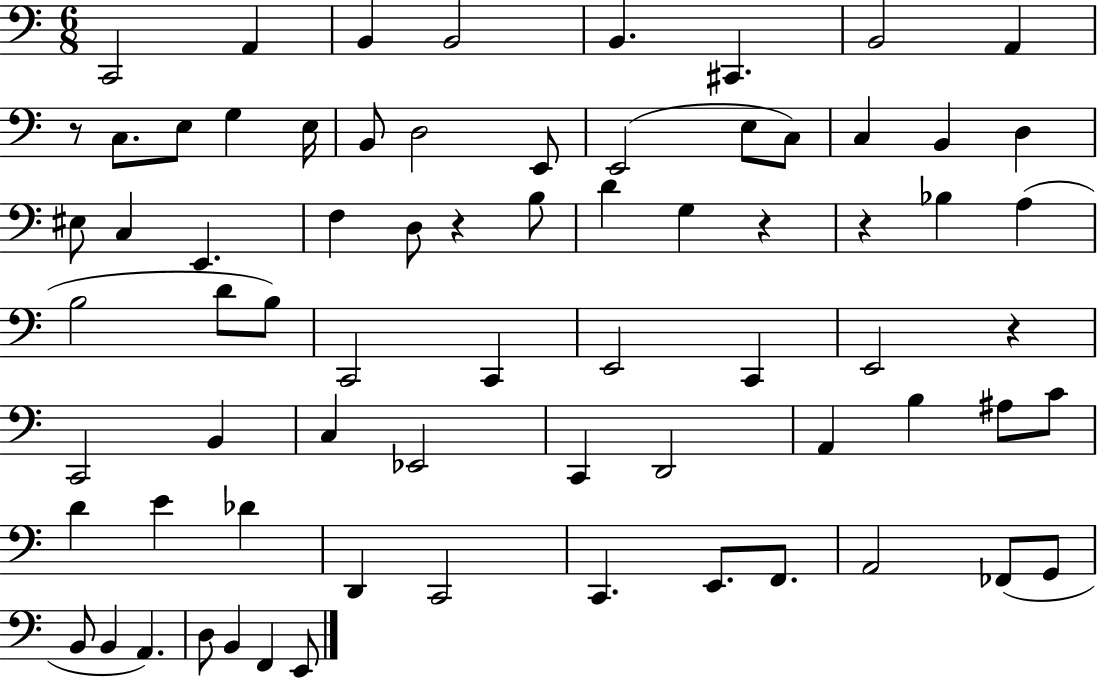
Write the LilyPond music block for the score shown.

{
  \clef bass
  \numericTimeSignature
  \time 6/8
  \key c \major
  c,2 a,4 | b,4 b,2 | b,4. cis,4. | b,2 a,4 | \break r8 c8. e8 g4 e16 | b,8 d2 e,8 | e,2( e8 c8) | c4 b,4 d4 | \break eis8 c4 e,4. | f4 d8 r4 b8 | d'4 g4 r4 | r4 bes4 a4( | \break b2 d'8 b8) | c,2 c,4 | e,2 c,4 | e,2 r4 | \break c,2 b,4 | c4 ees,2 | c,4 d,2 | a,4 b4 ais8 c'8 | \break d'4 e'4 des'4 | d,4 c,2 | c,4. e,8. f,8. | a,2 fes,8( g,8 | \break b,8 b,4 a,4.) | d8 b,4 f,4 e,8 | \bar "|."
}